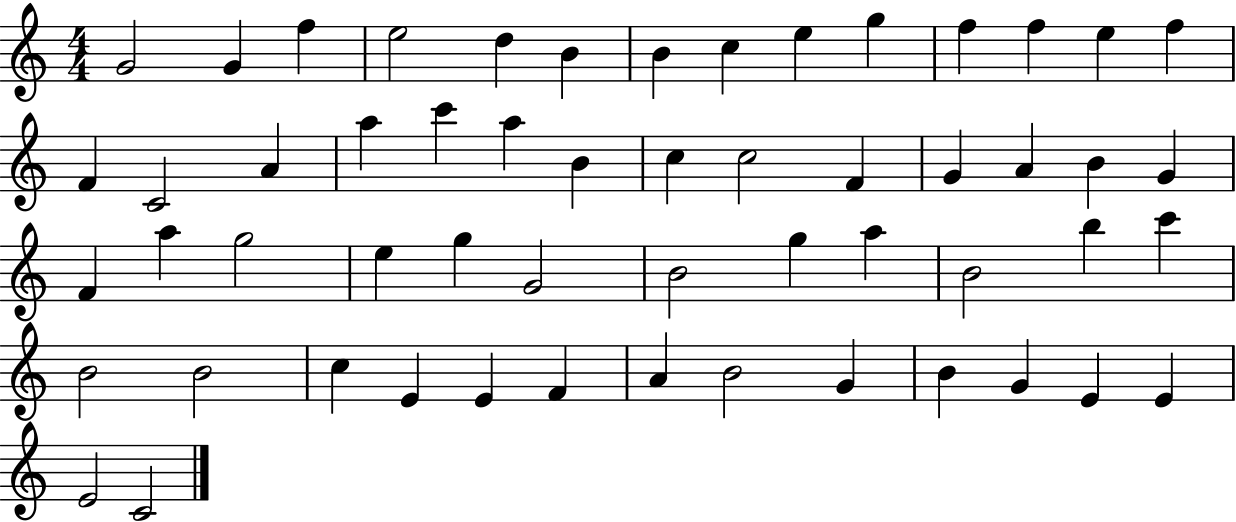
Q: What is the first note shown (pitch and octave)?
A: G4